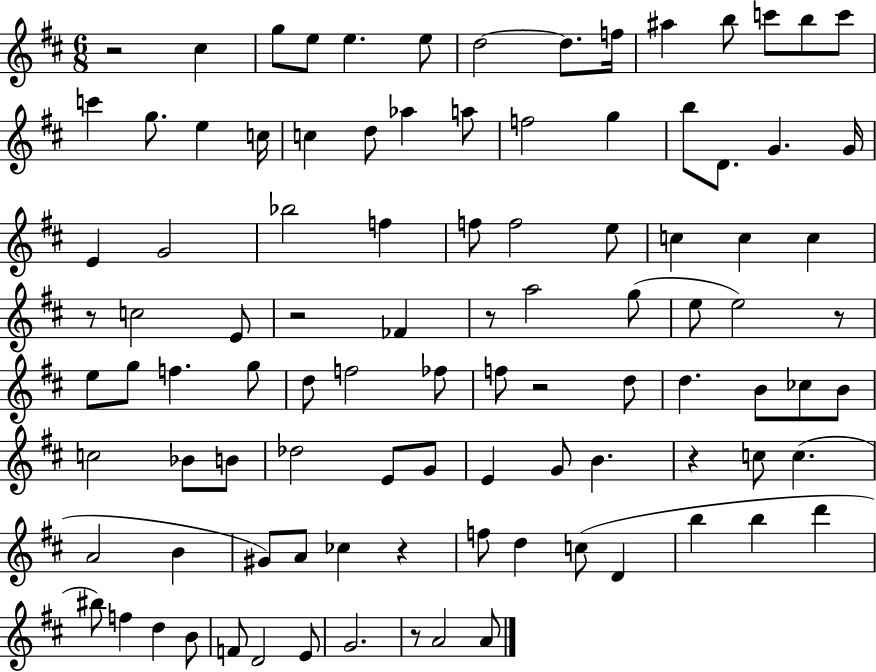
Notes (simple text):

R/h C#5/q G5/e E5/e E5/q. E5/e D5/h D5/e. F5/s A#5/q B5/e C6/e B5/e C6/e C6/q G5/e. E5/q C5/s C5/q D5/e Ab5/q A5/e F5/h G5/q B5/e D4/e. G4/q. G4/s E4/q G4/h Bb5/h F5/q F5/e F5/h E5/e C5/q C5/q C5/q R/e C5/h E4/e R/h Fb4/q R/e A5/h G5/e E5/e E5/h R/e E5/e G5/e F5/q. G5/e D5/e F5/h Fb5/e F5/e R/h D5/e D5/q. B4/e Cb5/e B4/e C5/h Bb4/e B4/e Db5/h E4/e G4/e E4/q G4/e B4/q. R/q C5/e C5/q. A4/h B4/q G#4/e A4/e Cb5/q R/q F5/e D5/q C5/e D4/q B5/q B5/q D6/q B#5/e F5/q D5/q B4/e F4/e D4/h E4/e G4/h. R/e A4/h A4/e